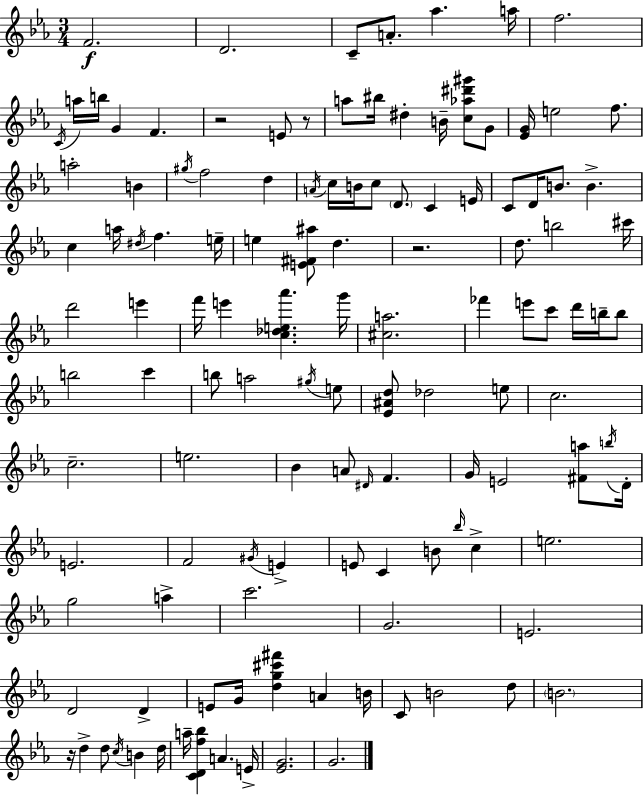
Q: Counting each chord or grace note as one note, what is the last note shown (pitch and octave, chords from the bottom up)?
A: G4